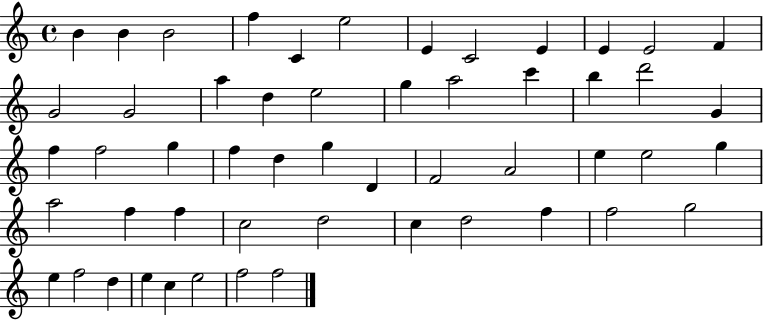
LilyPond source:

{
  \clef treble
  \time 4/4
  \defaultTimeSignature
  \key c \major
  b'4 b'4 b'2 | f''4 c'4 e''2 | e'4 c'2 e'4 | e'4 e'2 f'4 | \break g'2 g'2 | a''4 d''4 e''2 | g''4 a''2 c'''4 | b''4 d'''2 g'4 | \break f''4 f''2 g''4 | f''4 d''4 g''4 d'4 | f'2 a'2 | e''4 e''2 g''4 | \break a''2 f''4 f''4 | c''2 d''2 | c''4 d''2 f''4 | f''2 g''2 | \break e''4 f''2 d''4 | e''4 c''4 e''2 | f''2 f''2 | \bar "|."
}